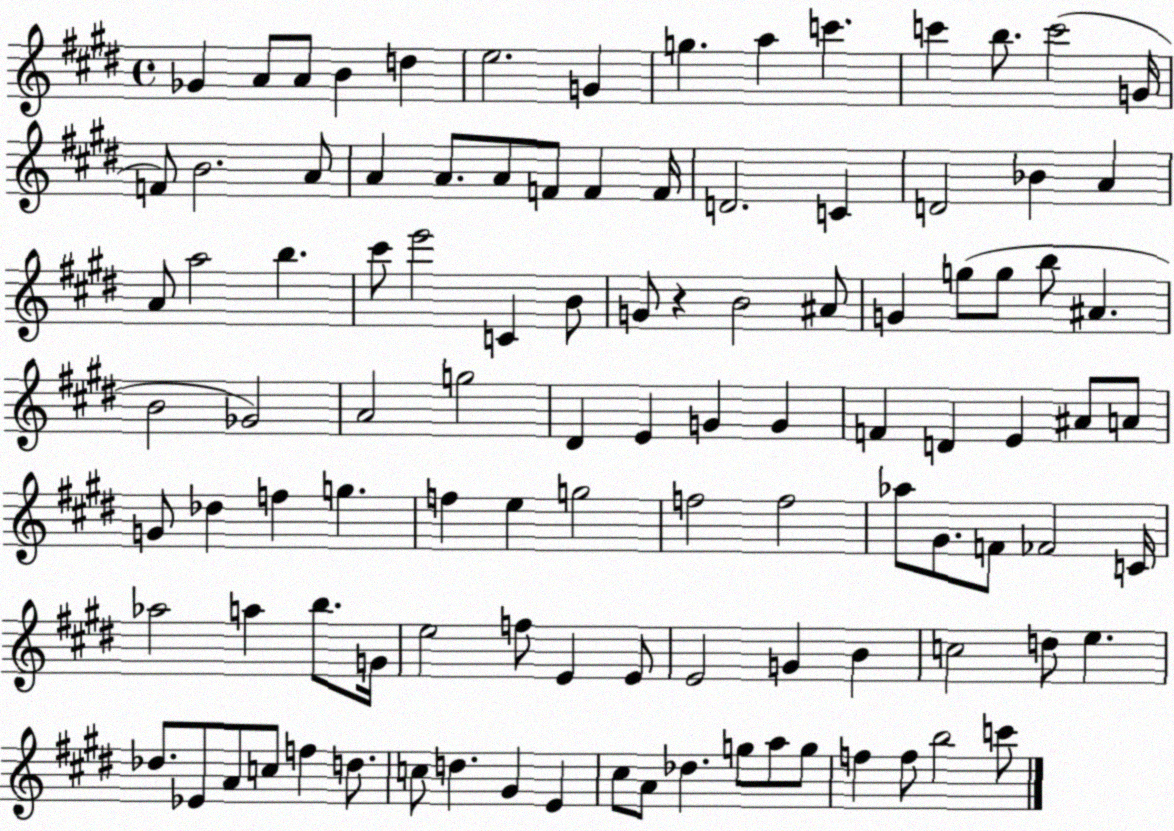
X:1
T:
M:C
L:1/8
K:E
_G2 A A B2 =d2 | e6 =G2 | =g3 a2 =c'3 | =c'2 b3/2 (=c'4 =G/2 |
=F) B6 A | A2 A3/2 A =F =F2 =F/2 | =D6 =C2 | =D4 _B2 A2 |
A a4 b3 | c' e'4 =C2 B | =G z2 B4 ^A | =G2 (=g =g b ^A3 |
B4 _G4) | A4 =g4 | D2 E2 =G2 =G2 | =F2 =D2 E2 ^A =A |
=G _d2 =f2 =g3 | =f2 e2 =g4 | =f4 =f4 | _a G3/2 =F _F4 =C/2 |
_a4 =a2 b3/2 =G/2 | e4 =f E2 E | E4 =G2 B2 | =c4 =d e3 |
_d3/2 _E A =c =f2 =d3/2 | =c =d3 G2 E2 | c A _d3 =g a =g | =f2 =f b4 =c' |]